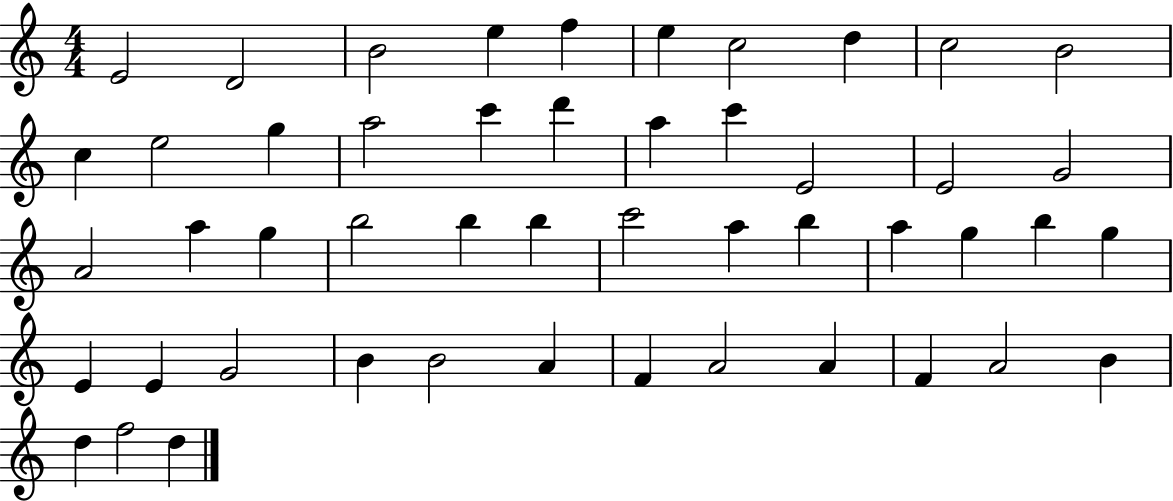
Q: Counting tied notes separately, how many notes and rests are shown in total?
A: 49